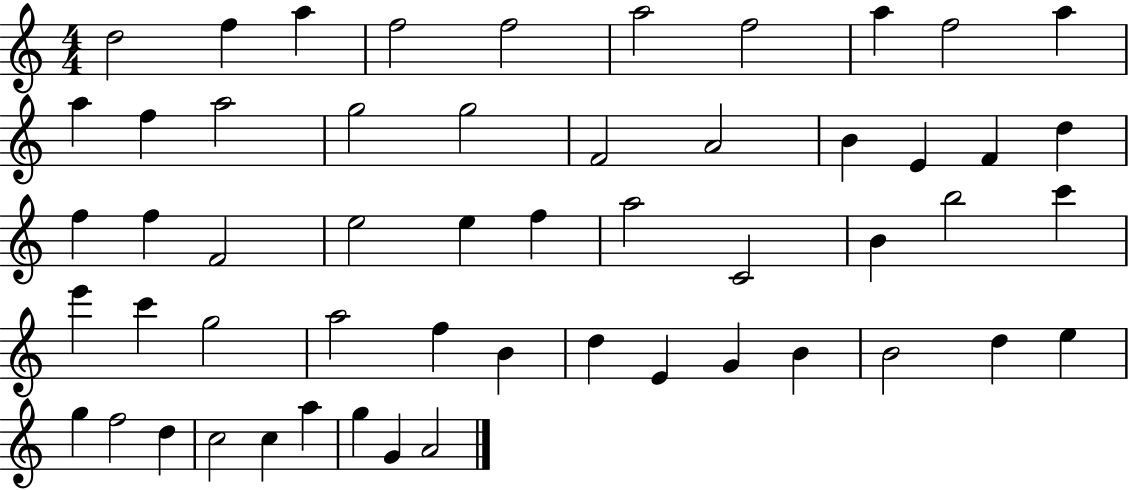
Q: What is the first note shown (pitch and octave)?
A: D5